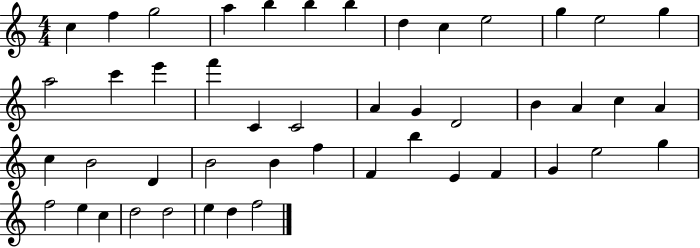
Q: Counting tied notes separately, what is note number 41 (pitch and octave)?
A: E5